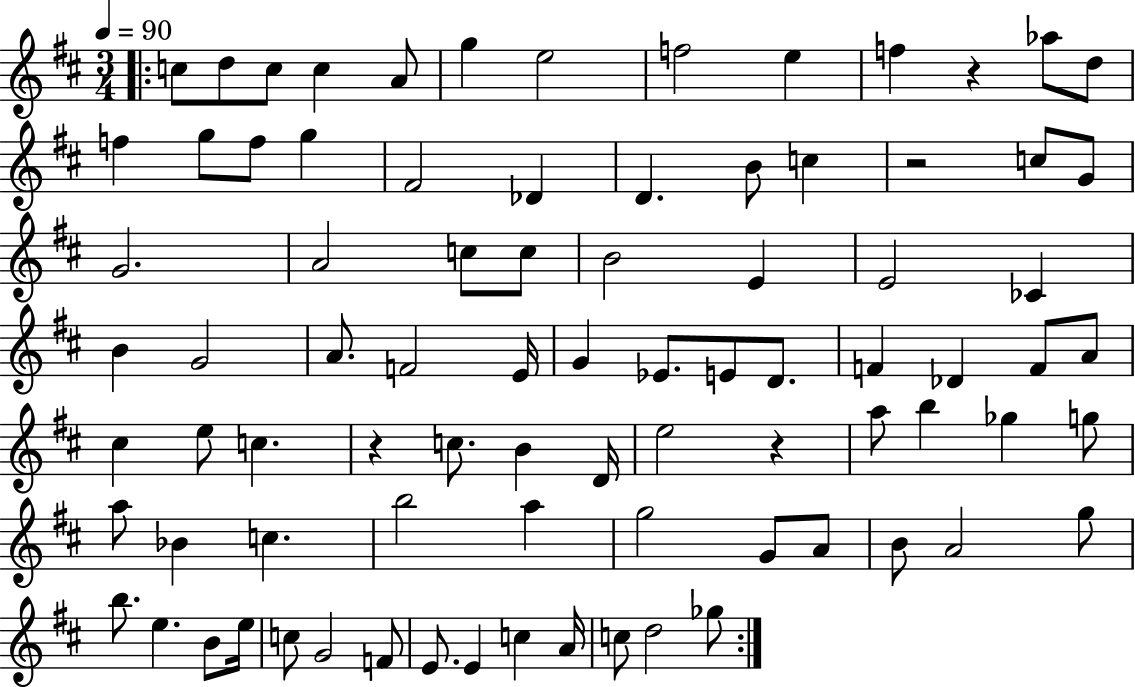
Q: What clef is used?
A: treble